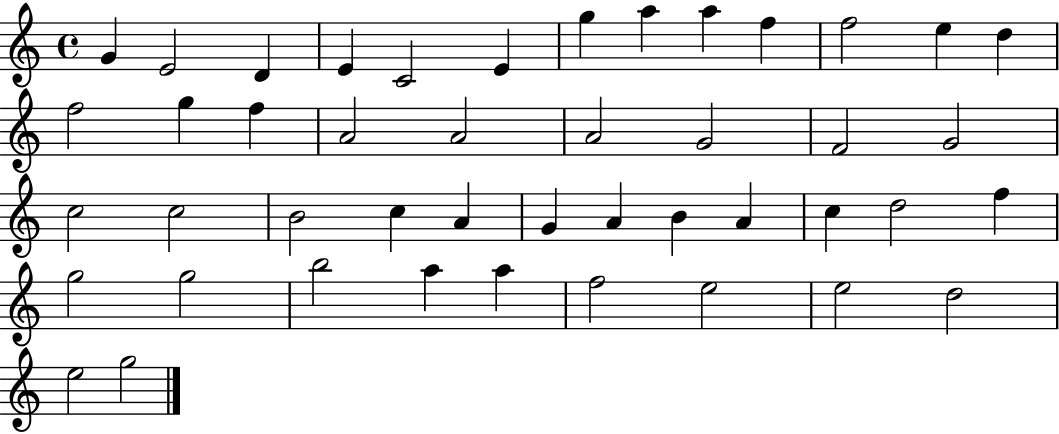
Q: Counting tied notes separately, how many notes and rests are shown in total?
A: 45